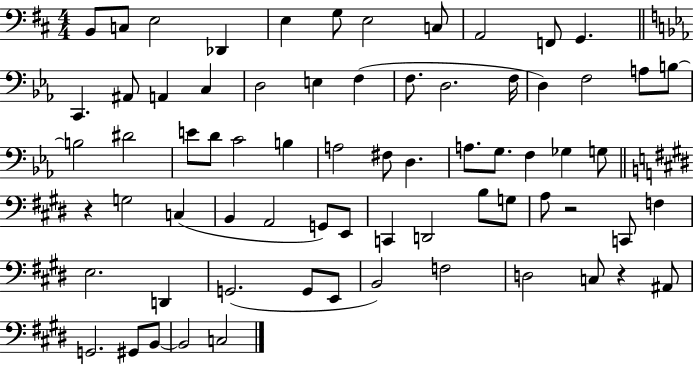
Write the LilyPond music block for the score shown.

{
  \clef bass
  \numericTimeSignature
  \time 4/4
  \key d \major
  b,8 c8 e2 des,4 | e4 g8 e2 c8 | a,2 f,8 g,4. | \bar "||" \break \key ees \major c,4. ais,8 a,4 c4 | d2 e4 f4( | f8. d2. f16 | d4) f2 a8 b8~ | \break b2 dis'2 | e'8 d'8 c'2 b4 | a2 fis8 d4. | a8. g8. f4 ges4 g8 | \break \bar "||" \break \key e \major r4 g2 c4( | b,4 a,2 g,8) e,8 | c,4 d,2 b8 g8 | a8 r2 c,8 f4 | \break e2. d,4 | g,2.( g,8 e,8 | b,2) f2 | d2 c8 r4 ais,8 | \break g,2. gis,8 b,8~ | b,2 c2 | \bar "|."
}